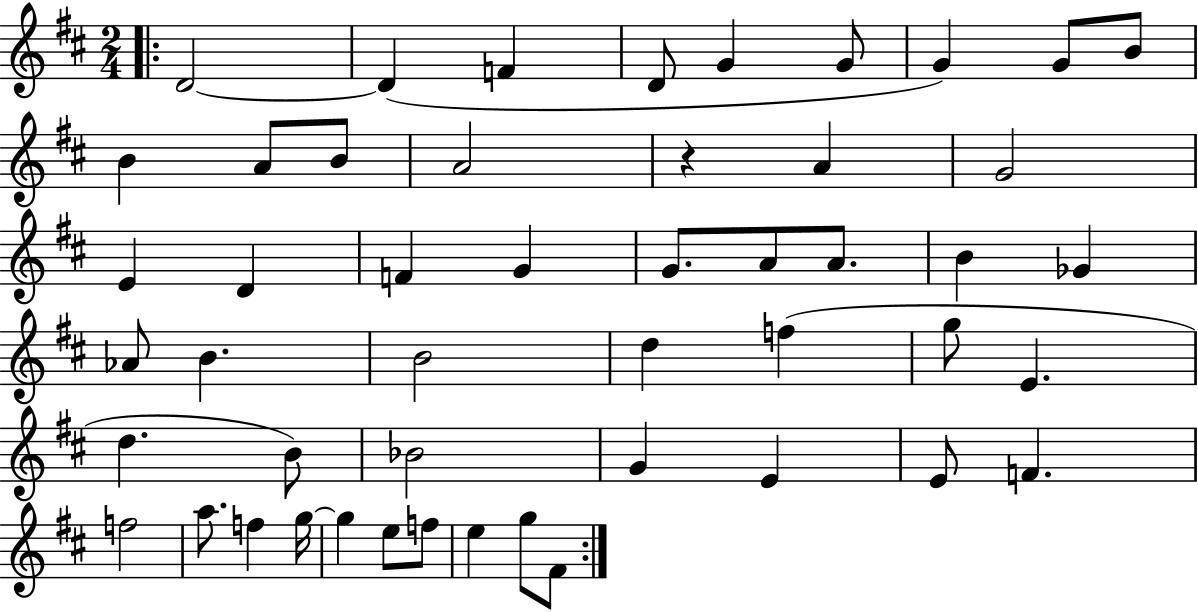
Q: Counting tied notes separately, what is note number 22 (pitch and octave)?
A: A4